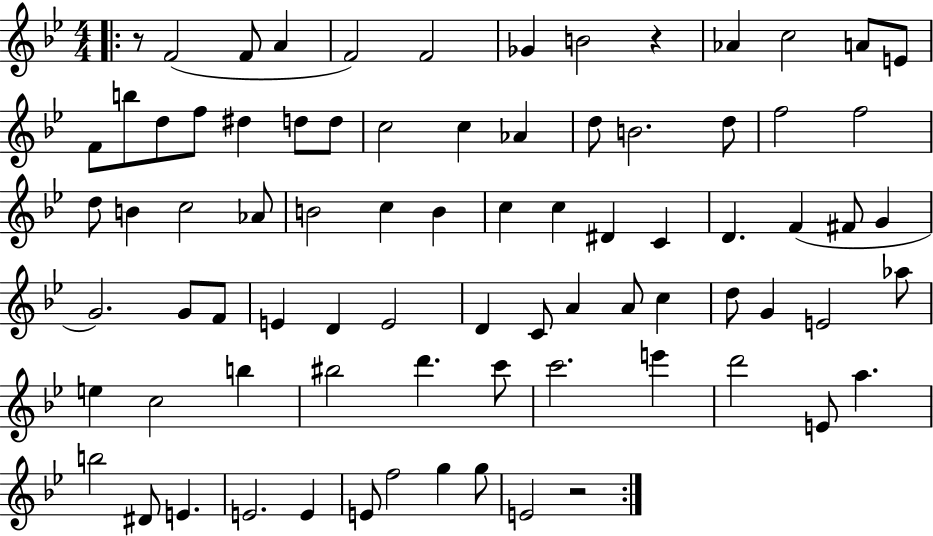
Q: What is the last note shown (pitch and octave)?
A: E4